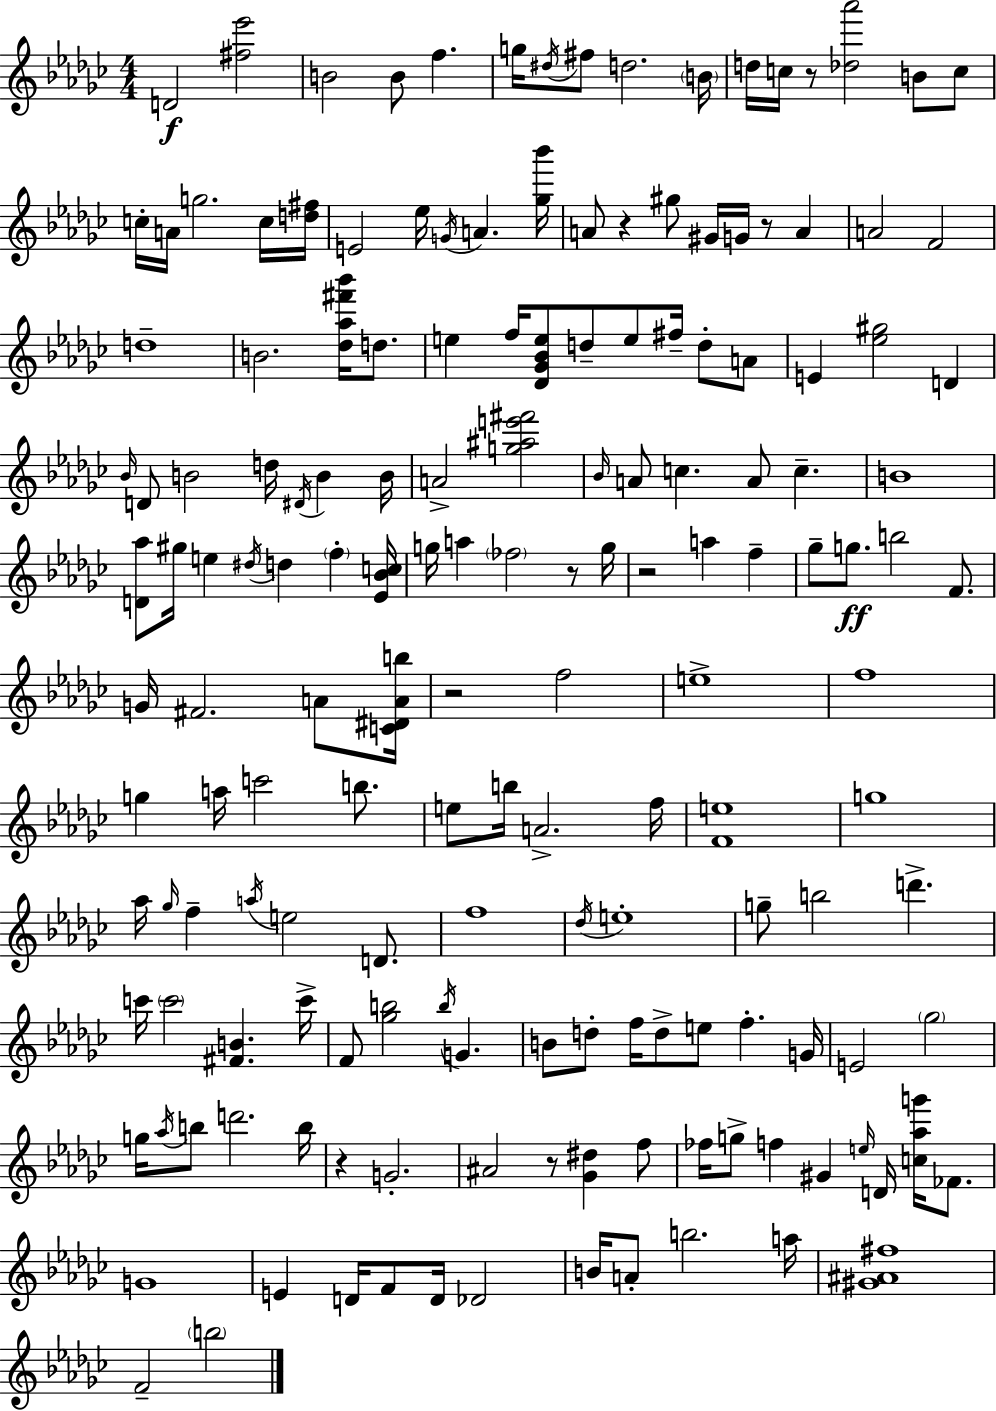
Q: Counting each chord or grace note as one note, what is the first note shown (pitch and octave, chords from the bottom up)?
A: D4